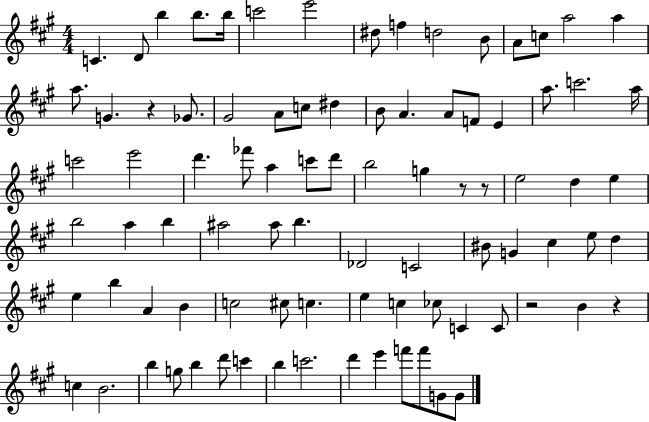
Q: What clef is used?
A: treble